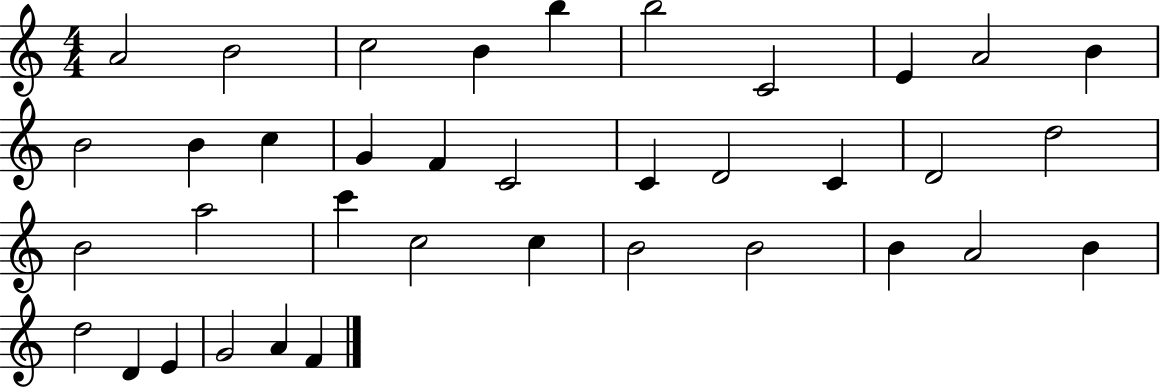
A4/h B4/h C5/h B4/q B5/q B5/h C4/h E4/q A4/h B4/q B4/h B4/q C5/q G4/q F4/q C4/h C4/q D4/h C4/q D4/h D5/h B4/h A5/h C6/q C5/h C5/q B4/h B4/h B4/q A4/h B4/q D5/h D4/q E4/q G4/h A4/q F4/q